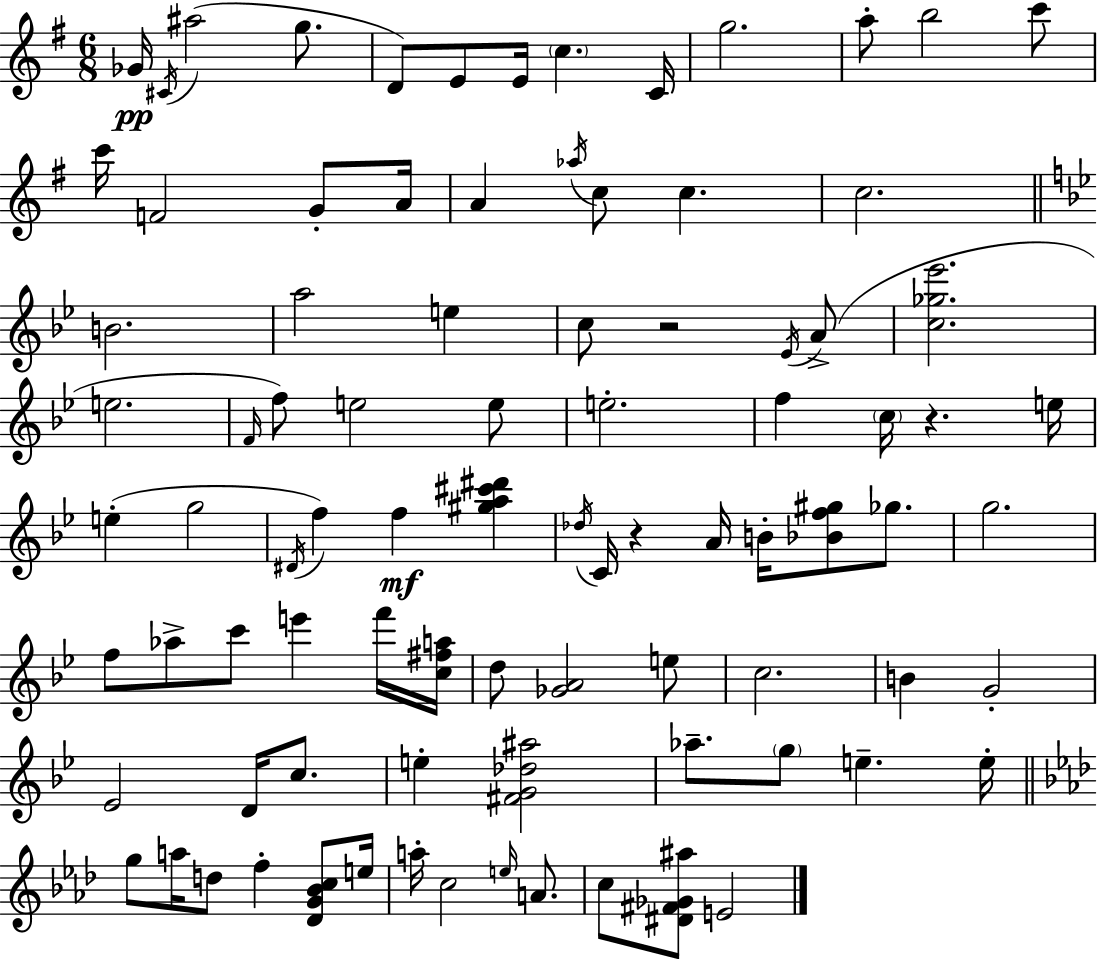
{
  \clef treble
  \numericTimeSignature
  \time 6/8
  \key g \major
  ges'16\pp \acciaccatura { cis'16 }( ais''2 g''8. | d'8) e'8 e'16 \parenthesize c''4. c'16 | g''2. | a''8-. b''2 c'''8 | \break c'''16 f'2 g'8-. a'16 | a'4 \acciaccatura { aes''16 } c''8 c''4. | c''2. | \bar "||" \break \key g \minor b'2. | a''2 e''4 | c''8 r2 \acciaccatura { ees'16 }( a'8-> | <c'' ges'' ees'''>2. | \break e''2. | \grace { f'16 }) f''8 e''2 e''8 | e''2.-. | f''4 \parenthesize c''16 r4. e''16 | \break e''4-.( g''2 | \acciaccatura { dis'16 } f''4) f''4\mf <gis'' a'' cis''' dis'''>4 | \acciaccatura { des''16 } c'16 r4 a'16 b'16-. <bes' f'' gis''>8 ges''8. | g''2. | \break f''8 aes''8-> c'''8 e'''4 f'''16 <c'' fis'' a''>16 | d''8 <ges' a'>2 e''8 | c''2. | b'4 g'2-. | \break ees'2 d'16 c''8. | e''4-. <fis' g' des'' ais''>2 | aes''8.-- \parenthesize g''8 e''4.-- e''16-. | \bar "||" \break \key aes \major g''8 a''16 d''8 f''4-. <des' g' bes' c''>8 e''16 | a''16-. c''2 \grace { e''16 } a'8. | c''8 <dis' fis' ges' ais''>8 e'2 | \bar "|."
}